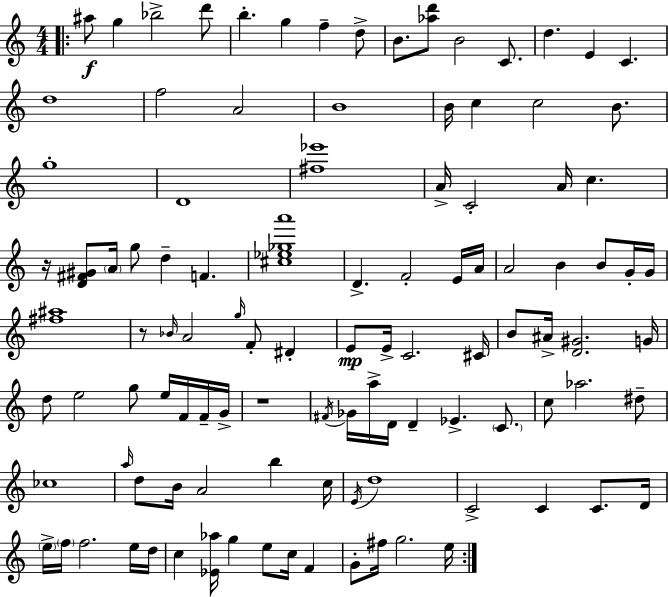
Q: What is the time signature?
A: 4/4